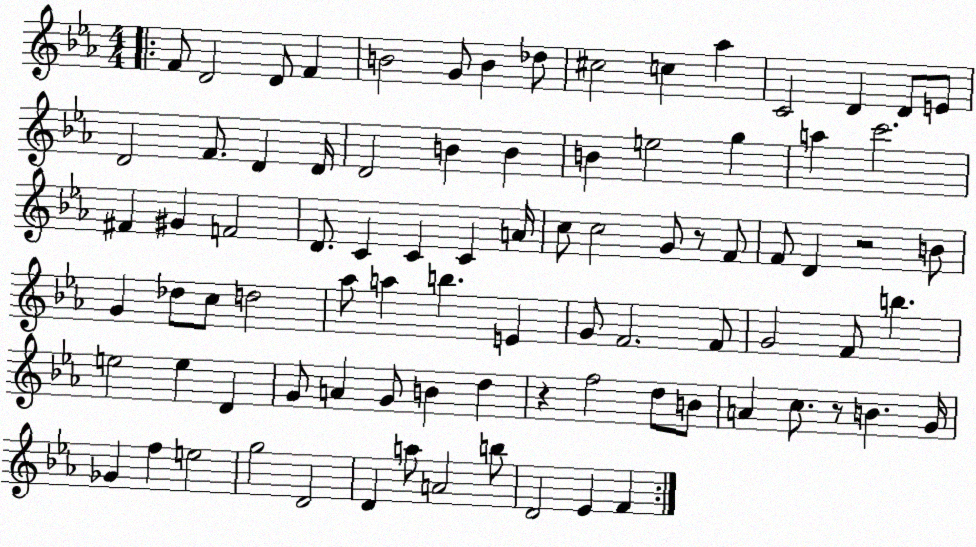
X:1
T:
M:4/4
L:1/8
K:Eb
|: F D4 D F2 | =B4 G =B2 _d | ^c4 =c2 a2 | C4 D2 D =E |
D4 F3/2 D2 D/2 | D4 =B2 =B2 | =B2 =e4 g2 | =a2 c'6 |
^F2 ^G2 =F4 | D3/2 C2 C2 C2 =A/2 | c c4 G z F | F D2 z4 =B |
G2 _d c =d4 | a =a2 =b3 =E2 | G F6 F | G4 F =b3 |
=e4 =e2 D2 | G =A2 G =B2 d2 | z2 f4 d =B | =A2 c3/2 z =B3 G/2 |
_G2 f2 =e4 | g4 D4 | D2 =a =A4 =b | D4 E2 F2 :|